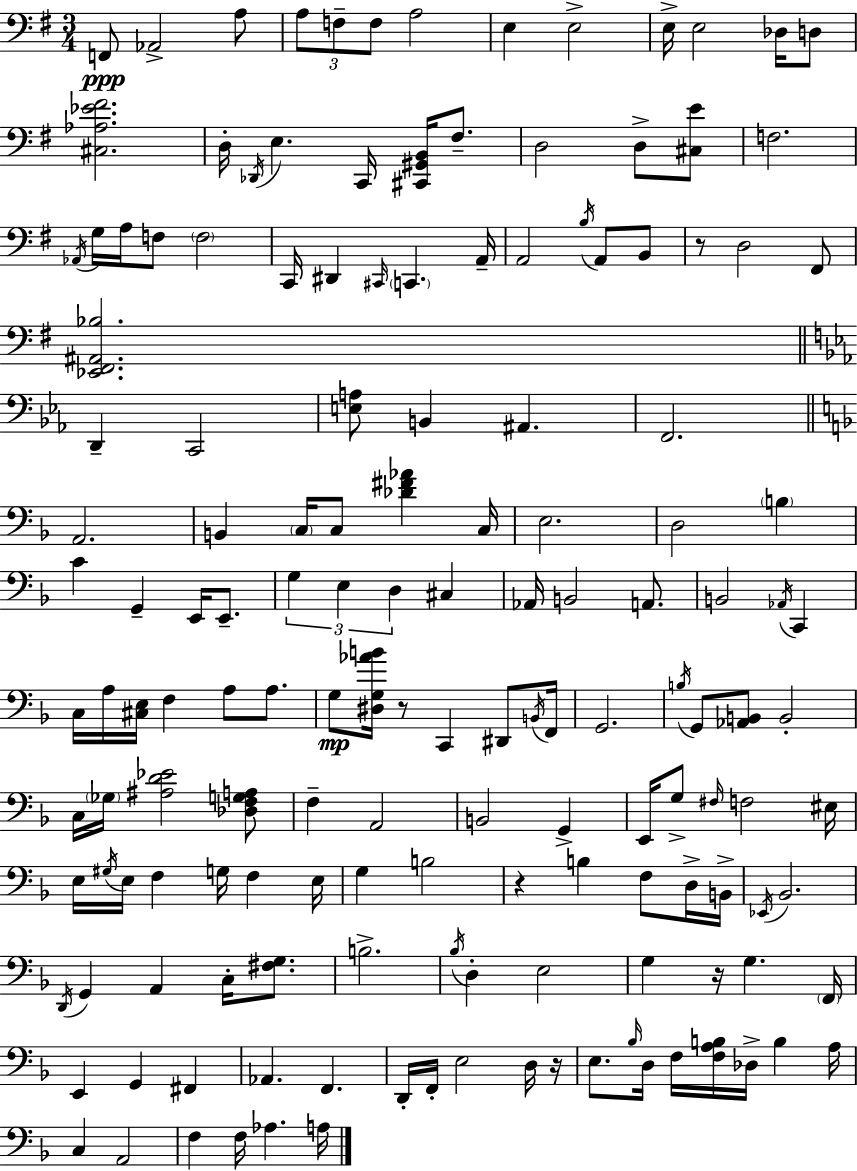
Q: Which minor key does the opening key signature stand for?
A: E minor